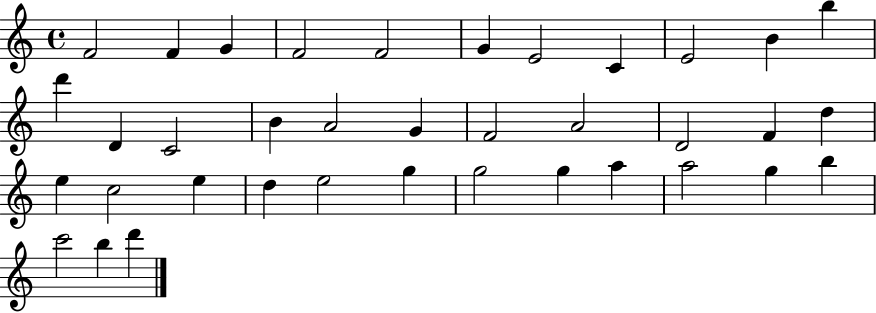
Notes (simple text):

F4/h F4/q G4/q F4/h F4/h G4/q E4/h C4/q E4/h B4/q B5/q D6/q D4/q C4/h B4/q A4/h G4/q F4/h A4/h D4/h F4/q D5/q E5/q C5/h E5/q D5/q E5/h G5/q G5/h G5/q A5/q A5/h G5/q B5/q C6/h B5/q D6/q